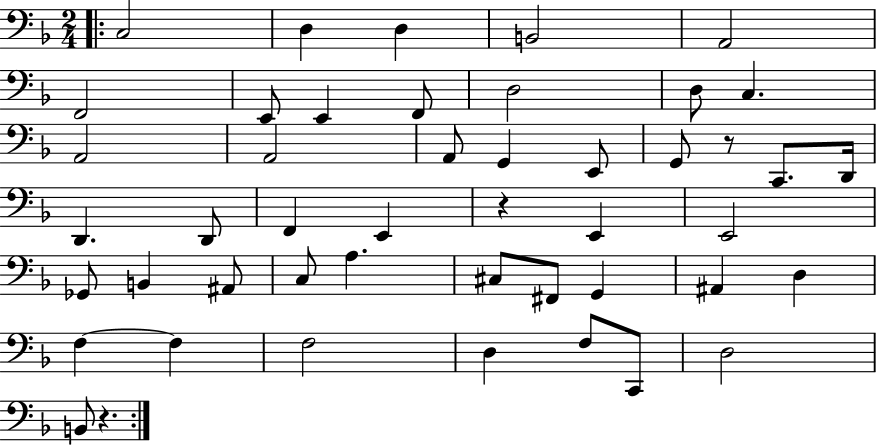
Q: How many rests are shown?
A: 3